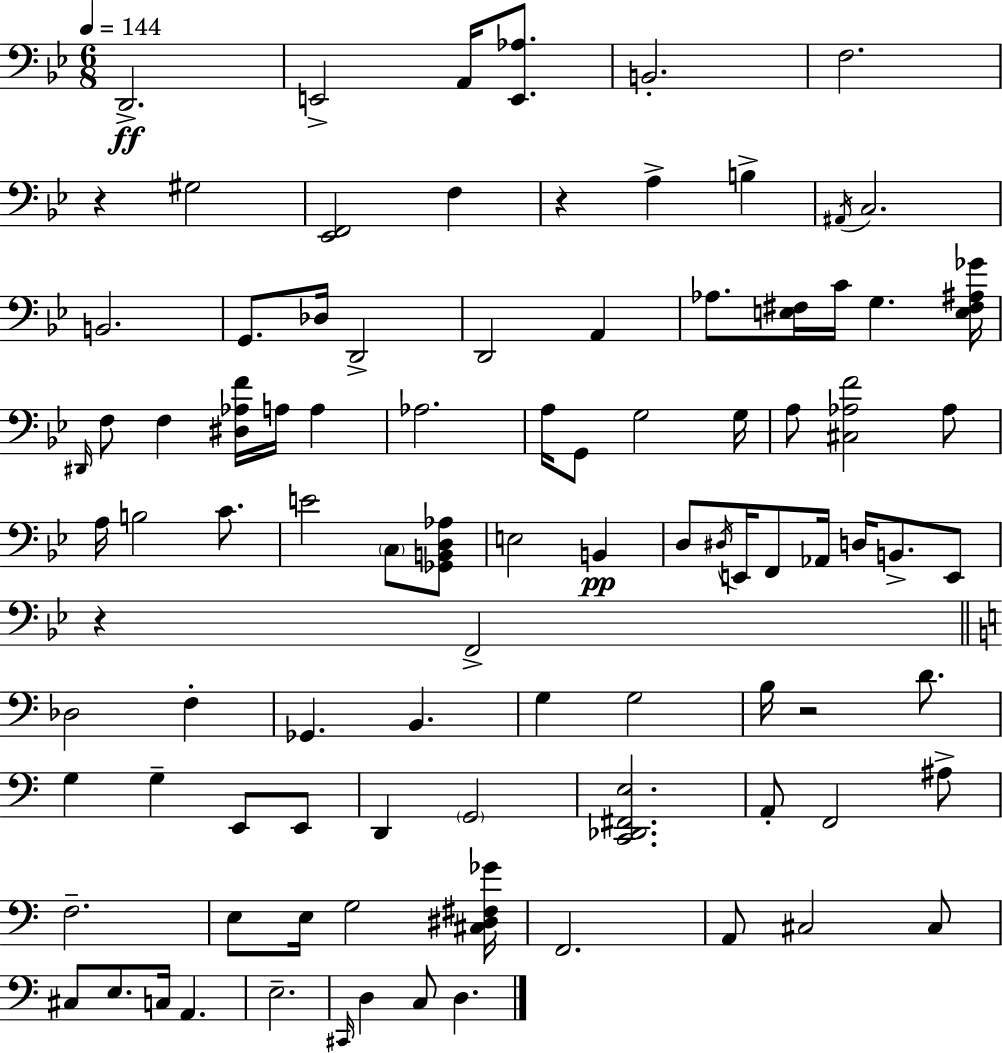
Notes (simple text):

D2/h. E2/h A2/s [E2,Ab3]/e. B2/h. F3/h. R/q G#3/h [Eb2,F2]/h F3/q R/q A3/q B3/q {A#2/s} C3/h. B2/h. G2/e. Db3/s D2/h D2/h A2/q Ab3/e. [E3,F#3]/s C4/s G3/q. [E3,F#3,A#3,Gb4]/s {D#2/s} F3/e F3/q [D#3,Ab3,F4]/s A3/s A3/q Ab3/h. A3/s G2/e G3/h G3/s A3/e [C#3,Ab3,F4]/h Ab3/e A3/s B3/h C4/e. E4/h C3/e [Gb2,B2,D3,Ab3]/e E3/h B2/q D3/e {D#3/s} E2/s F2/e Ab2/s D3/s B2/e. E2/e R/q F2/h Db3/h F3/q Gb2/q. B2/q. G3/q G3/h B3/s R/h D4/e. G3/q G3/q E2/e E2/e D2/q G2/h [C2,Db2,F#2,E3]/h. A2/e F2/h A#3/e F3/h. E3/e E3/s G3/h [C#3,D#3,F#3,Gb4]/s F2/h. A2/e C#3/h C#3/e C#3/e E3/e. C3/s A2/q. E3/h. {C#2/s} D3/q C3/e D3/q.